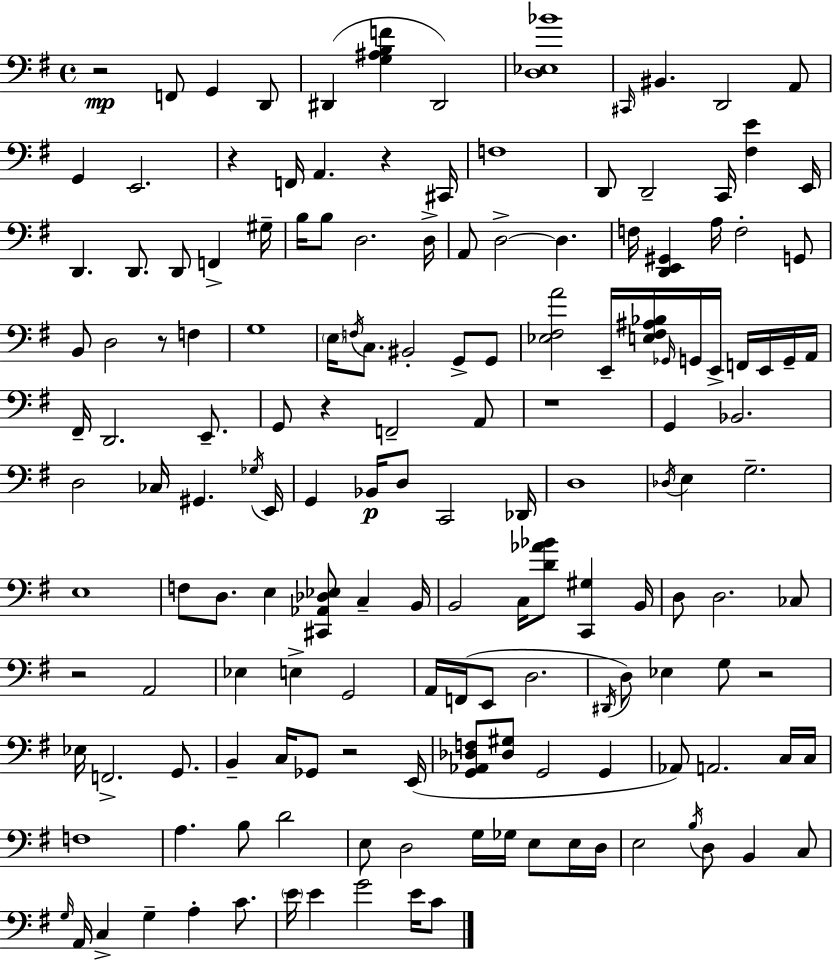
{
  \clef bass
  \time 4/4
  \defaultTimeSignature
  \key e \minor
  r2\mp f,8 g,4 d,8 | dis,4( <g ais b f'>4 dis,2) | <d ees bes'>1 | \grace { cis,16 } bis,4. d,2 a,8 | \break g,4 e,2. | r4 f,16 a,4. r4 cis,16 | f1 | d,8 d,2-- c,16 <fis e'>4 e,16 | \break d,4. d,8. d,8 f,4-> gis16-- | b16 b8 d2. d16-> | a,8 d2->~ d4. | f16 <d, e, gis,>4 a16 f2-. g,8 | \break b,8 d2 r8 f4 | g1 | \parenthesize e16 \acciaccatura { f16 } c8. bis,2-. g,8-> g,8 | <ees fis a'>2 e,16-- <e fis ais bes>16 \grace { ges,16 } g,16 e,16-> f,16 e,16 g,16-- a,16 | \break fis,16-- d,2. e,8.-- | g,8 r4 f,2-- a,8 | r1 | g,4 bes,2. | \break d2 ces16 gis,4. \acciaccatura { ges16 } e,16 | g,4 bes,16\p d8 c,2 des,16 | d1 | \acciaccatura { des16 } e4 g2.-- | \break e1 | f8 d8. e4 <cis, aes, des ees>8 c4-- b,16 | b,2 c16 <d' aes' bes'>8 <c, gis>4 b,16 | d8 d2. ces8 | \break r2 a,2 | ees4 e4-> g,2 | a,16 f,16( e,8 d2. | \acciaccatura { dis,16 }) d8 ees4 g8 r2 | \break ees16 f,2.-> g,8. | b,4-- c16 ges,8 r2 e,16( | <g, aes, des f>8 <des gis>8 g,2 g,4 | aes,8) a,2. c16 c16 | \break f1 | a4. b8 d'2 | e8 d2 g16 ges16 e8 e16 d16 | e2 \acciaccatura { b16 } d8 b,4 c8 | \break \grace { g16 } a,16 c4-> g4-- a4-. c'8. | \parenthesize e'16 e'4 g'2 e'16 c'8 | \bar "|."
}